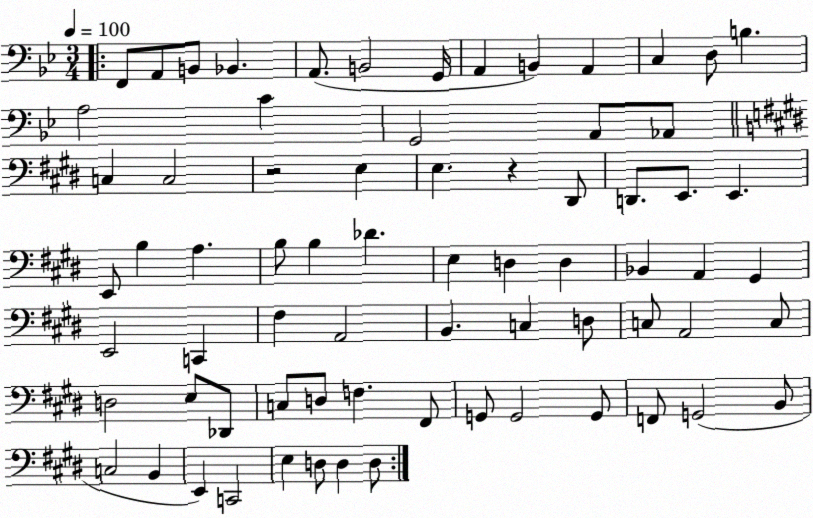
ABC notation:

X:1
T:
M:3/4
L:1/8
Q:1/4=100
K:Bb clef=bass
|: F,, A,, =B,, _B,,3 | (A,,3/2 =B,,4 G,,/2 | A,,2 =B,,2) A,,2 | C,2 D, =B,3 |
A,4 C2 | G,,4 A,, _A,, ||
K:E clef=bass
=C,2 =C,4 | z4 E,2 | E,3 z2 D,, | =D,,3/2 E,,3/2 E,,3 |
E,, B,2 A,3 | B, B,2 _D3 | E,2 =D,2 =D,2 | _B,,2 A,,2 G,,2 |
E,,4 =C,,2 | F,2 A,,4 | B,,3 =C,2 =D, | =C, A,,4 =C, |
=D,4 E, _D,, | =C, =D, =F,3 ^F,, | =G,, =G,,4 =G,, | =F,, (=G,,4 B,, |
=C,4 B,,2 | E,,2) =C,,4 | E,2 =D, =D,2 =D, :|